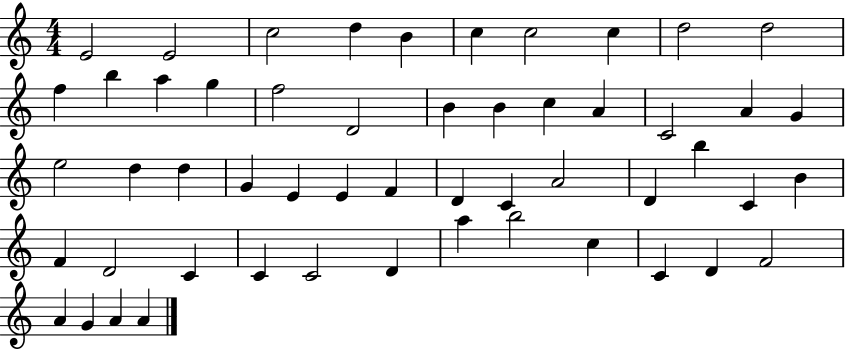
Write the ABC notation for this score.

X:1
T:
M:4/4
L:1/8
K:C
E4 E4 | c4 d2 B2 | c2 c4 c2 | d4 d4 |
f2 b2 a2 g2 | f4 D4 | B2 B2 c2 A2 | C4 A2 G2 |
e4 d2 d2 | G2 E2 E2 F2 | D2 C2 A4 | D2 b2 C2 B2 |
F2 D4 C2 | C2 C4 D2 | a2 b4 c2 | C2 D2 F4 |
A2 G2 A2 A2 |]